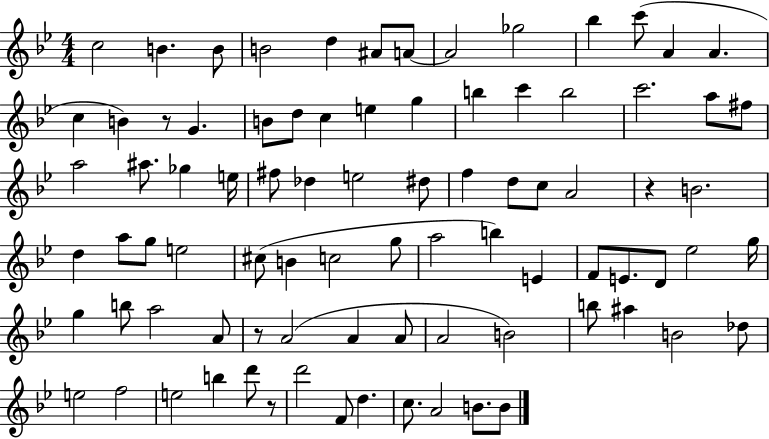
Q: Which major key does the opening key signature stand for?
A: Bb major